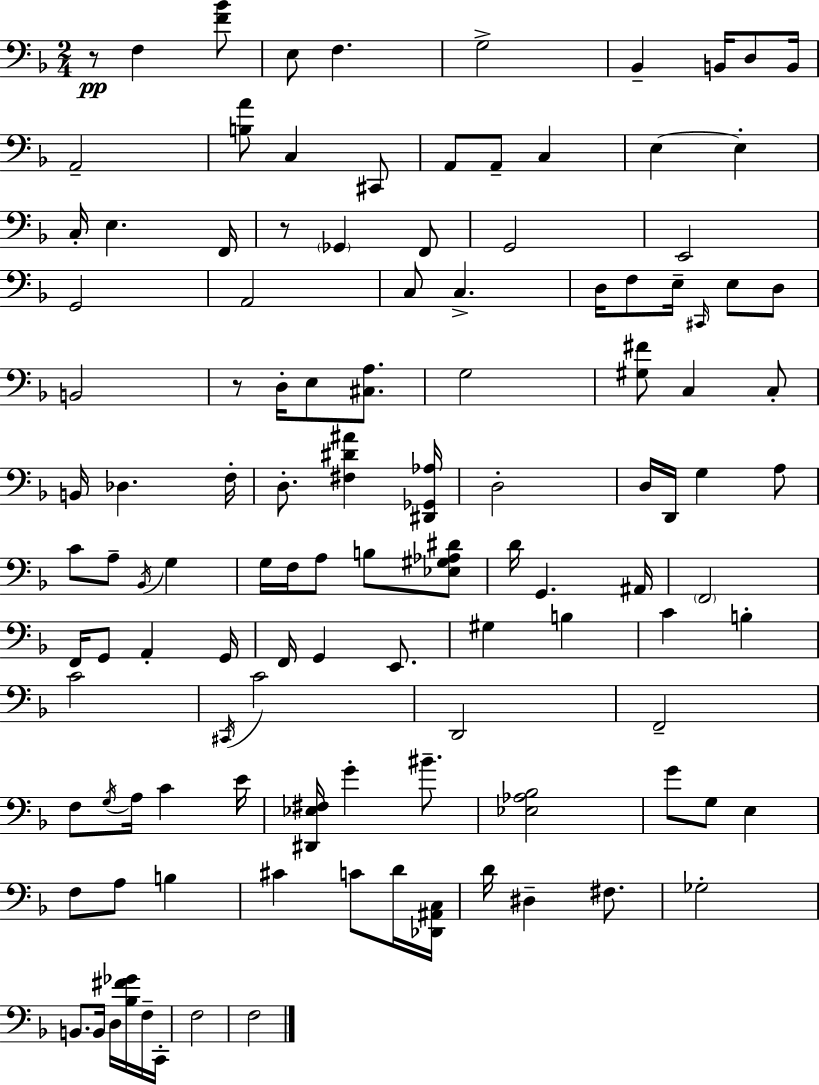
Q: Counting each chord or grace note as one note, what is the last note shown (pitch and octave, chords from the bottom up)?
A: F3